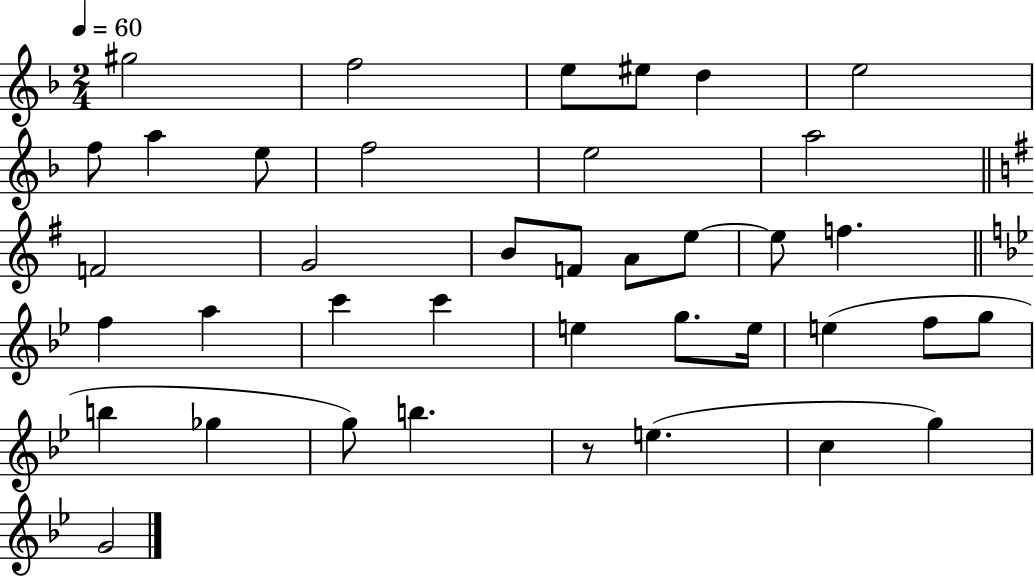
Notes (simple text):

G#5/h F5/h E5/e E#5/e D5/q E5/h F5/e A5/q E5/e F5/h E5/h A5/h F4/h G4/h B4/e F4/e A4/e E5/e E5/e F5/q. F5/q A5/q C6/q C6/q E5/q G5/e. E5/s E5/q F5/e G5/e B5/q Gb5/q G5/e B5/q. R/e E5/q. C5/q G5/q G4/h